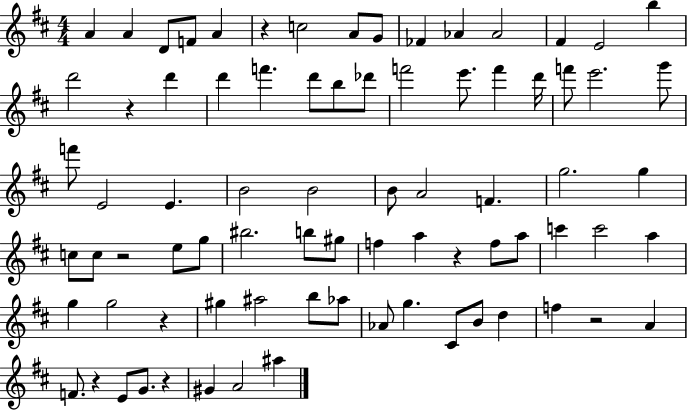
{
  \clef treble
  \numericTimeSignature
  \time 4/4
  \key d \major
  a'4 a'4 d'8 f'8 a'4 | r4 c''2 a'8 g'8 | fes'4 aes'4 aes'2 | fis'4 e'2 b''4 | \break d'''2 r4 d'''4 | d'''4 f'''4. d'''8 b''8 des'''8 | f'''2 e'''8. f'''4 d'''16 | f'''8 e'''2. g'''8 | \break f'''8 e'2 e'4. | b'2 b'2 | b'8 a'2 f'4. | g''2. g''4 | \break c''8 c''8 r2 e''8 g''8 | bis''2. b''8 gis''8 | f''4 a''4 r4 f''8 a''8 | c'''4 c'''2 a''4 | \break g''4 g''2 r4 | gis''4 ais''2 b''8 aes''8 | aes'8 g''4. cis'8 b'8 d''4 | f''4 r2 a'4 | \break f'8. r4 e'8 g'8. r4 | gis'4 a'2 ais''4 | \bar "|."
}